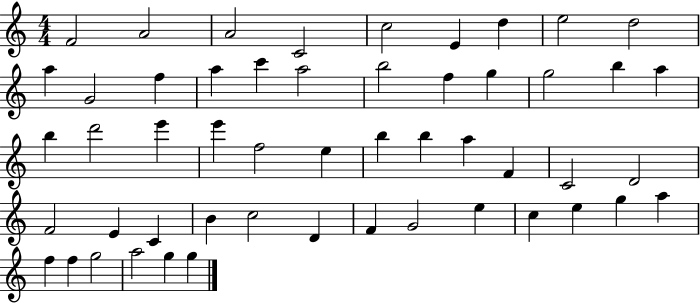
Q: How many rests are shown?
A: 0